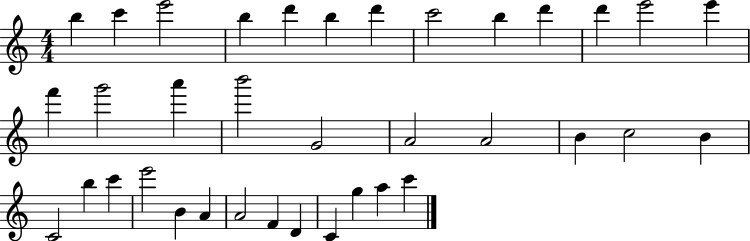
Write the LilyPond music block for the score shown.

{
  \clef treble
  \numericTimeSignature
  \time 4/4
  \key c \major
  b''4 c'''4 e'''2 | b''4 d'''4 b''4 d'''4 | c'''2 b''4 d'''4 | d'''4 e'''2 e'''4 | \break f'''4 g'''2 a'''4 | b'''2 g'2 | a'2 a'2 | b'4 c''2 b'4 | \break c'2 b''4 c'''4 | e'''2 b'4 a'4 | a'2 f'4 d'4 | c'4 g''4 a''4 c'''4 | \break \bar "|."
}